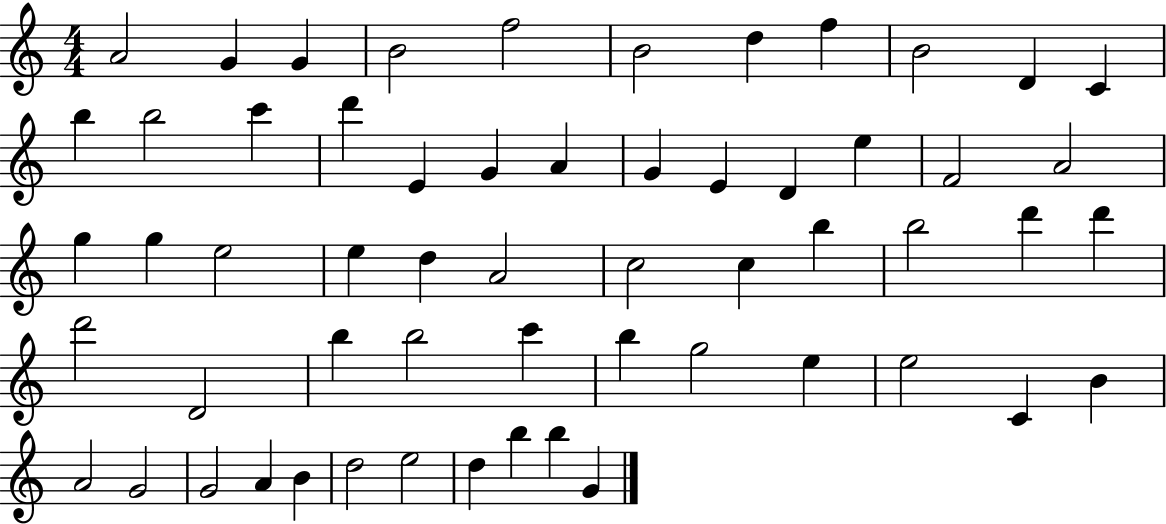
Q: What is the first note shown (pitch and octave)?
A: A4